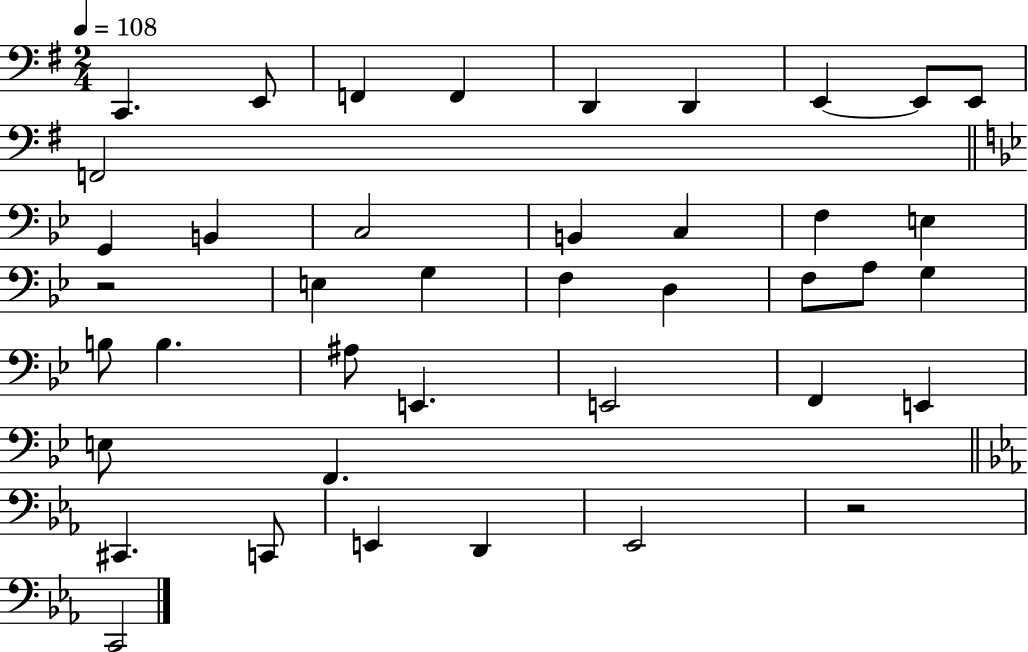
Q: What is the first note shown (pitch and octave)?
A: C2